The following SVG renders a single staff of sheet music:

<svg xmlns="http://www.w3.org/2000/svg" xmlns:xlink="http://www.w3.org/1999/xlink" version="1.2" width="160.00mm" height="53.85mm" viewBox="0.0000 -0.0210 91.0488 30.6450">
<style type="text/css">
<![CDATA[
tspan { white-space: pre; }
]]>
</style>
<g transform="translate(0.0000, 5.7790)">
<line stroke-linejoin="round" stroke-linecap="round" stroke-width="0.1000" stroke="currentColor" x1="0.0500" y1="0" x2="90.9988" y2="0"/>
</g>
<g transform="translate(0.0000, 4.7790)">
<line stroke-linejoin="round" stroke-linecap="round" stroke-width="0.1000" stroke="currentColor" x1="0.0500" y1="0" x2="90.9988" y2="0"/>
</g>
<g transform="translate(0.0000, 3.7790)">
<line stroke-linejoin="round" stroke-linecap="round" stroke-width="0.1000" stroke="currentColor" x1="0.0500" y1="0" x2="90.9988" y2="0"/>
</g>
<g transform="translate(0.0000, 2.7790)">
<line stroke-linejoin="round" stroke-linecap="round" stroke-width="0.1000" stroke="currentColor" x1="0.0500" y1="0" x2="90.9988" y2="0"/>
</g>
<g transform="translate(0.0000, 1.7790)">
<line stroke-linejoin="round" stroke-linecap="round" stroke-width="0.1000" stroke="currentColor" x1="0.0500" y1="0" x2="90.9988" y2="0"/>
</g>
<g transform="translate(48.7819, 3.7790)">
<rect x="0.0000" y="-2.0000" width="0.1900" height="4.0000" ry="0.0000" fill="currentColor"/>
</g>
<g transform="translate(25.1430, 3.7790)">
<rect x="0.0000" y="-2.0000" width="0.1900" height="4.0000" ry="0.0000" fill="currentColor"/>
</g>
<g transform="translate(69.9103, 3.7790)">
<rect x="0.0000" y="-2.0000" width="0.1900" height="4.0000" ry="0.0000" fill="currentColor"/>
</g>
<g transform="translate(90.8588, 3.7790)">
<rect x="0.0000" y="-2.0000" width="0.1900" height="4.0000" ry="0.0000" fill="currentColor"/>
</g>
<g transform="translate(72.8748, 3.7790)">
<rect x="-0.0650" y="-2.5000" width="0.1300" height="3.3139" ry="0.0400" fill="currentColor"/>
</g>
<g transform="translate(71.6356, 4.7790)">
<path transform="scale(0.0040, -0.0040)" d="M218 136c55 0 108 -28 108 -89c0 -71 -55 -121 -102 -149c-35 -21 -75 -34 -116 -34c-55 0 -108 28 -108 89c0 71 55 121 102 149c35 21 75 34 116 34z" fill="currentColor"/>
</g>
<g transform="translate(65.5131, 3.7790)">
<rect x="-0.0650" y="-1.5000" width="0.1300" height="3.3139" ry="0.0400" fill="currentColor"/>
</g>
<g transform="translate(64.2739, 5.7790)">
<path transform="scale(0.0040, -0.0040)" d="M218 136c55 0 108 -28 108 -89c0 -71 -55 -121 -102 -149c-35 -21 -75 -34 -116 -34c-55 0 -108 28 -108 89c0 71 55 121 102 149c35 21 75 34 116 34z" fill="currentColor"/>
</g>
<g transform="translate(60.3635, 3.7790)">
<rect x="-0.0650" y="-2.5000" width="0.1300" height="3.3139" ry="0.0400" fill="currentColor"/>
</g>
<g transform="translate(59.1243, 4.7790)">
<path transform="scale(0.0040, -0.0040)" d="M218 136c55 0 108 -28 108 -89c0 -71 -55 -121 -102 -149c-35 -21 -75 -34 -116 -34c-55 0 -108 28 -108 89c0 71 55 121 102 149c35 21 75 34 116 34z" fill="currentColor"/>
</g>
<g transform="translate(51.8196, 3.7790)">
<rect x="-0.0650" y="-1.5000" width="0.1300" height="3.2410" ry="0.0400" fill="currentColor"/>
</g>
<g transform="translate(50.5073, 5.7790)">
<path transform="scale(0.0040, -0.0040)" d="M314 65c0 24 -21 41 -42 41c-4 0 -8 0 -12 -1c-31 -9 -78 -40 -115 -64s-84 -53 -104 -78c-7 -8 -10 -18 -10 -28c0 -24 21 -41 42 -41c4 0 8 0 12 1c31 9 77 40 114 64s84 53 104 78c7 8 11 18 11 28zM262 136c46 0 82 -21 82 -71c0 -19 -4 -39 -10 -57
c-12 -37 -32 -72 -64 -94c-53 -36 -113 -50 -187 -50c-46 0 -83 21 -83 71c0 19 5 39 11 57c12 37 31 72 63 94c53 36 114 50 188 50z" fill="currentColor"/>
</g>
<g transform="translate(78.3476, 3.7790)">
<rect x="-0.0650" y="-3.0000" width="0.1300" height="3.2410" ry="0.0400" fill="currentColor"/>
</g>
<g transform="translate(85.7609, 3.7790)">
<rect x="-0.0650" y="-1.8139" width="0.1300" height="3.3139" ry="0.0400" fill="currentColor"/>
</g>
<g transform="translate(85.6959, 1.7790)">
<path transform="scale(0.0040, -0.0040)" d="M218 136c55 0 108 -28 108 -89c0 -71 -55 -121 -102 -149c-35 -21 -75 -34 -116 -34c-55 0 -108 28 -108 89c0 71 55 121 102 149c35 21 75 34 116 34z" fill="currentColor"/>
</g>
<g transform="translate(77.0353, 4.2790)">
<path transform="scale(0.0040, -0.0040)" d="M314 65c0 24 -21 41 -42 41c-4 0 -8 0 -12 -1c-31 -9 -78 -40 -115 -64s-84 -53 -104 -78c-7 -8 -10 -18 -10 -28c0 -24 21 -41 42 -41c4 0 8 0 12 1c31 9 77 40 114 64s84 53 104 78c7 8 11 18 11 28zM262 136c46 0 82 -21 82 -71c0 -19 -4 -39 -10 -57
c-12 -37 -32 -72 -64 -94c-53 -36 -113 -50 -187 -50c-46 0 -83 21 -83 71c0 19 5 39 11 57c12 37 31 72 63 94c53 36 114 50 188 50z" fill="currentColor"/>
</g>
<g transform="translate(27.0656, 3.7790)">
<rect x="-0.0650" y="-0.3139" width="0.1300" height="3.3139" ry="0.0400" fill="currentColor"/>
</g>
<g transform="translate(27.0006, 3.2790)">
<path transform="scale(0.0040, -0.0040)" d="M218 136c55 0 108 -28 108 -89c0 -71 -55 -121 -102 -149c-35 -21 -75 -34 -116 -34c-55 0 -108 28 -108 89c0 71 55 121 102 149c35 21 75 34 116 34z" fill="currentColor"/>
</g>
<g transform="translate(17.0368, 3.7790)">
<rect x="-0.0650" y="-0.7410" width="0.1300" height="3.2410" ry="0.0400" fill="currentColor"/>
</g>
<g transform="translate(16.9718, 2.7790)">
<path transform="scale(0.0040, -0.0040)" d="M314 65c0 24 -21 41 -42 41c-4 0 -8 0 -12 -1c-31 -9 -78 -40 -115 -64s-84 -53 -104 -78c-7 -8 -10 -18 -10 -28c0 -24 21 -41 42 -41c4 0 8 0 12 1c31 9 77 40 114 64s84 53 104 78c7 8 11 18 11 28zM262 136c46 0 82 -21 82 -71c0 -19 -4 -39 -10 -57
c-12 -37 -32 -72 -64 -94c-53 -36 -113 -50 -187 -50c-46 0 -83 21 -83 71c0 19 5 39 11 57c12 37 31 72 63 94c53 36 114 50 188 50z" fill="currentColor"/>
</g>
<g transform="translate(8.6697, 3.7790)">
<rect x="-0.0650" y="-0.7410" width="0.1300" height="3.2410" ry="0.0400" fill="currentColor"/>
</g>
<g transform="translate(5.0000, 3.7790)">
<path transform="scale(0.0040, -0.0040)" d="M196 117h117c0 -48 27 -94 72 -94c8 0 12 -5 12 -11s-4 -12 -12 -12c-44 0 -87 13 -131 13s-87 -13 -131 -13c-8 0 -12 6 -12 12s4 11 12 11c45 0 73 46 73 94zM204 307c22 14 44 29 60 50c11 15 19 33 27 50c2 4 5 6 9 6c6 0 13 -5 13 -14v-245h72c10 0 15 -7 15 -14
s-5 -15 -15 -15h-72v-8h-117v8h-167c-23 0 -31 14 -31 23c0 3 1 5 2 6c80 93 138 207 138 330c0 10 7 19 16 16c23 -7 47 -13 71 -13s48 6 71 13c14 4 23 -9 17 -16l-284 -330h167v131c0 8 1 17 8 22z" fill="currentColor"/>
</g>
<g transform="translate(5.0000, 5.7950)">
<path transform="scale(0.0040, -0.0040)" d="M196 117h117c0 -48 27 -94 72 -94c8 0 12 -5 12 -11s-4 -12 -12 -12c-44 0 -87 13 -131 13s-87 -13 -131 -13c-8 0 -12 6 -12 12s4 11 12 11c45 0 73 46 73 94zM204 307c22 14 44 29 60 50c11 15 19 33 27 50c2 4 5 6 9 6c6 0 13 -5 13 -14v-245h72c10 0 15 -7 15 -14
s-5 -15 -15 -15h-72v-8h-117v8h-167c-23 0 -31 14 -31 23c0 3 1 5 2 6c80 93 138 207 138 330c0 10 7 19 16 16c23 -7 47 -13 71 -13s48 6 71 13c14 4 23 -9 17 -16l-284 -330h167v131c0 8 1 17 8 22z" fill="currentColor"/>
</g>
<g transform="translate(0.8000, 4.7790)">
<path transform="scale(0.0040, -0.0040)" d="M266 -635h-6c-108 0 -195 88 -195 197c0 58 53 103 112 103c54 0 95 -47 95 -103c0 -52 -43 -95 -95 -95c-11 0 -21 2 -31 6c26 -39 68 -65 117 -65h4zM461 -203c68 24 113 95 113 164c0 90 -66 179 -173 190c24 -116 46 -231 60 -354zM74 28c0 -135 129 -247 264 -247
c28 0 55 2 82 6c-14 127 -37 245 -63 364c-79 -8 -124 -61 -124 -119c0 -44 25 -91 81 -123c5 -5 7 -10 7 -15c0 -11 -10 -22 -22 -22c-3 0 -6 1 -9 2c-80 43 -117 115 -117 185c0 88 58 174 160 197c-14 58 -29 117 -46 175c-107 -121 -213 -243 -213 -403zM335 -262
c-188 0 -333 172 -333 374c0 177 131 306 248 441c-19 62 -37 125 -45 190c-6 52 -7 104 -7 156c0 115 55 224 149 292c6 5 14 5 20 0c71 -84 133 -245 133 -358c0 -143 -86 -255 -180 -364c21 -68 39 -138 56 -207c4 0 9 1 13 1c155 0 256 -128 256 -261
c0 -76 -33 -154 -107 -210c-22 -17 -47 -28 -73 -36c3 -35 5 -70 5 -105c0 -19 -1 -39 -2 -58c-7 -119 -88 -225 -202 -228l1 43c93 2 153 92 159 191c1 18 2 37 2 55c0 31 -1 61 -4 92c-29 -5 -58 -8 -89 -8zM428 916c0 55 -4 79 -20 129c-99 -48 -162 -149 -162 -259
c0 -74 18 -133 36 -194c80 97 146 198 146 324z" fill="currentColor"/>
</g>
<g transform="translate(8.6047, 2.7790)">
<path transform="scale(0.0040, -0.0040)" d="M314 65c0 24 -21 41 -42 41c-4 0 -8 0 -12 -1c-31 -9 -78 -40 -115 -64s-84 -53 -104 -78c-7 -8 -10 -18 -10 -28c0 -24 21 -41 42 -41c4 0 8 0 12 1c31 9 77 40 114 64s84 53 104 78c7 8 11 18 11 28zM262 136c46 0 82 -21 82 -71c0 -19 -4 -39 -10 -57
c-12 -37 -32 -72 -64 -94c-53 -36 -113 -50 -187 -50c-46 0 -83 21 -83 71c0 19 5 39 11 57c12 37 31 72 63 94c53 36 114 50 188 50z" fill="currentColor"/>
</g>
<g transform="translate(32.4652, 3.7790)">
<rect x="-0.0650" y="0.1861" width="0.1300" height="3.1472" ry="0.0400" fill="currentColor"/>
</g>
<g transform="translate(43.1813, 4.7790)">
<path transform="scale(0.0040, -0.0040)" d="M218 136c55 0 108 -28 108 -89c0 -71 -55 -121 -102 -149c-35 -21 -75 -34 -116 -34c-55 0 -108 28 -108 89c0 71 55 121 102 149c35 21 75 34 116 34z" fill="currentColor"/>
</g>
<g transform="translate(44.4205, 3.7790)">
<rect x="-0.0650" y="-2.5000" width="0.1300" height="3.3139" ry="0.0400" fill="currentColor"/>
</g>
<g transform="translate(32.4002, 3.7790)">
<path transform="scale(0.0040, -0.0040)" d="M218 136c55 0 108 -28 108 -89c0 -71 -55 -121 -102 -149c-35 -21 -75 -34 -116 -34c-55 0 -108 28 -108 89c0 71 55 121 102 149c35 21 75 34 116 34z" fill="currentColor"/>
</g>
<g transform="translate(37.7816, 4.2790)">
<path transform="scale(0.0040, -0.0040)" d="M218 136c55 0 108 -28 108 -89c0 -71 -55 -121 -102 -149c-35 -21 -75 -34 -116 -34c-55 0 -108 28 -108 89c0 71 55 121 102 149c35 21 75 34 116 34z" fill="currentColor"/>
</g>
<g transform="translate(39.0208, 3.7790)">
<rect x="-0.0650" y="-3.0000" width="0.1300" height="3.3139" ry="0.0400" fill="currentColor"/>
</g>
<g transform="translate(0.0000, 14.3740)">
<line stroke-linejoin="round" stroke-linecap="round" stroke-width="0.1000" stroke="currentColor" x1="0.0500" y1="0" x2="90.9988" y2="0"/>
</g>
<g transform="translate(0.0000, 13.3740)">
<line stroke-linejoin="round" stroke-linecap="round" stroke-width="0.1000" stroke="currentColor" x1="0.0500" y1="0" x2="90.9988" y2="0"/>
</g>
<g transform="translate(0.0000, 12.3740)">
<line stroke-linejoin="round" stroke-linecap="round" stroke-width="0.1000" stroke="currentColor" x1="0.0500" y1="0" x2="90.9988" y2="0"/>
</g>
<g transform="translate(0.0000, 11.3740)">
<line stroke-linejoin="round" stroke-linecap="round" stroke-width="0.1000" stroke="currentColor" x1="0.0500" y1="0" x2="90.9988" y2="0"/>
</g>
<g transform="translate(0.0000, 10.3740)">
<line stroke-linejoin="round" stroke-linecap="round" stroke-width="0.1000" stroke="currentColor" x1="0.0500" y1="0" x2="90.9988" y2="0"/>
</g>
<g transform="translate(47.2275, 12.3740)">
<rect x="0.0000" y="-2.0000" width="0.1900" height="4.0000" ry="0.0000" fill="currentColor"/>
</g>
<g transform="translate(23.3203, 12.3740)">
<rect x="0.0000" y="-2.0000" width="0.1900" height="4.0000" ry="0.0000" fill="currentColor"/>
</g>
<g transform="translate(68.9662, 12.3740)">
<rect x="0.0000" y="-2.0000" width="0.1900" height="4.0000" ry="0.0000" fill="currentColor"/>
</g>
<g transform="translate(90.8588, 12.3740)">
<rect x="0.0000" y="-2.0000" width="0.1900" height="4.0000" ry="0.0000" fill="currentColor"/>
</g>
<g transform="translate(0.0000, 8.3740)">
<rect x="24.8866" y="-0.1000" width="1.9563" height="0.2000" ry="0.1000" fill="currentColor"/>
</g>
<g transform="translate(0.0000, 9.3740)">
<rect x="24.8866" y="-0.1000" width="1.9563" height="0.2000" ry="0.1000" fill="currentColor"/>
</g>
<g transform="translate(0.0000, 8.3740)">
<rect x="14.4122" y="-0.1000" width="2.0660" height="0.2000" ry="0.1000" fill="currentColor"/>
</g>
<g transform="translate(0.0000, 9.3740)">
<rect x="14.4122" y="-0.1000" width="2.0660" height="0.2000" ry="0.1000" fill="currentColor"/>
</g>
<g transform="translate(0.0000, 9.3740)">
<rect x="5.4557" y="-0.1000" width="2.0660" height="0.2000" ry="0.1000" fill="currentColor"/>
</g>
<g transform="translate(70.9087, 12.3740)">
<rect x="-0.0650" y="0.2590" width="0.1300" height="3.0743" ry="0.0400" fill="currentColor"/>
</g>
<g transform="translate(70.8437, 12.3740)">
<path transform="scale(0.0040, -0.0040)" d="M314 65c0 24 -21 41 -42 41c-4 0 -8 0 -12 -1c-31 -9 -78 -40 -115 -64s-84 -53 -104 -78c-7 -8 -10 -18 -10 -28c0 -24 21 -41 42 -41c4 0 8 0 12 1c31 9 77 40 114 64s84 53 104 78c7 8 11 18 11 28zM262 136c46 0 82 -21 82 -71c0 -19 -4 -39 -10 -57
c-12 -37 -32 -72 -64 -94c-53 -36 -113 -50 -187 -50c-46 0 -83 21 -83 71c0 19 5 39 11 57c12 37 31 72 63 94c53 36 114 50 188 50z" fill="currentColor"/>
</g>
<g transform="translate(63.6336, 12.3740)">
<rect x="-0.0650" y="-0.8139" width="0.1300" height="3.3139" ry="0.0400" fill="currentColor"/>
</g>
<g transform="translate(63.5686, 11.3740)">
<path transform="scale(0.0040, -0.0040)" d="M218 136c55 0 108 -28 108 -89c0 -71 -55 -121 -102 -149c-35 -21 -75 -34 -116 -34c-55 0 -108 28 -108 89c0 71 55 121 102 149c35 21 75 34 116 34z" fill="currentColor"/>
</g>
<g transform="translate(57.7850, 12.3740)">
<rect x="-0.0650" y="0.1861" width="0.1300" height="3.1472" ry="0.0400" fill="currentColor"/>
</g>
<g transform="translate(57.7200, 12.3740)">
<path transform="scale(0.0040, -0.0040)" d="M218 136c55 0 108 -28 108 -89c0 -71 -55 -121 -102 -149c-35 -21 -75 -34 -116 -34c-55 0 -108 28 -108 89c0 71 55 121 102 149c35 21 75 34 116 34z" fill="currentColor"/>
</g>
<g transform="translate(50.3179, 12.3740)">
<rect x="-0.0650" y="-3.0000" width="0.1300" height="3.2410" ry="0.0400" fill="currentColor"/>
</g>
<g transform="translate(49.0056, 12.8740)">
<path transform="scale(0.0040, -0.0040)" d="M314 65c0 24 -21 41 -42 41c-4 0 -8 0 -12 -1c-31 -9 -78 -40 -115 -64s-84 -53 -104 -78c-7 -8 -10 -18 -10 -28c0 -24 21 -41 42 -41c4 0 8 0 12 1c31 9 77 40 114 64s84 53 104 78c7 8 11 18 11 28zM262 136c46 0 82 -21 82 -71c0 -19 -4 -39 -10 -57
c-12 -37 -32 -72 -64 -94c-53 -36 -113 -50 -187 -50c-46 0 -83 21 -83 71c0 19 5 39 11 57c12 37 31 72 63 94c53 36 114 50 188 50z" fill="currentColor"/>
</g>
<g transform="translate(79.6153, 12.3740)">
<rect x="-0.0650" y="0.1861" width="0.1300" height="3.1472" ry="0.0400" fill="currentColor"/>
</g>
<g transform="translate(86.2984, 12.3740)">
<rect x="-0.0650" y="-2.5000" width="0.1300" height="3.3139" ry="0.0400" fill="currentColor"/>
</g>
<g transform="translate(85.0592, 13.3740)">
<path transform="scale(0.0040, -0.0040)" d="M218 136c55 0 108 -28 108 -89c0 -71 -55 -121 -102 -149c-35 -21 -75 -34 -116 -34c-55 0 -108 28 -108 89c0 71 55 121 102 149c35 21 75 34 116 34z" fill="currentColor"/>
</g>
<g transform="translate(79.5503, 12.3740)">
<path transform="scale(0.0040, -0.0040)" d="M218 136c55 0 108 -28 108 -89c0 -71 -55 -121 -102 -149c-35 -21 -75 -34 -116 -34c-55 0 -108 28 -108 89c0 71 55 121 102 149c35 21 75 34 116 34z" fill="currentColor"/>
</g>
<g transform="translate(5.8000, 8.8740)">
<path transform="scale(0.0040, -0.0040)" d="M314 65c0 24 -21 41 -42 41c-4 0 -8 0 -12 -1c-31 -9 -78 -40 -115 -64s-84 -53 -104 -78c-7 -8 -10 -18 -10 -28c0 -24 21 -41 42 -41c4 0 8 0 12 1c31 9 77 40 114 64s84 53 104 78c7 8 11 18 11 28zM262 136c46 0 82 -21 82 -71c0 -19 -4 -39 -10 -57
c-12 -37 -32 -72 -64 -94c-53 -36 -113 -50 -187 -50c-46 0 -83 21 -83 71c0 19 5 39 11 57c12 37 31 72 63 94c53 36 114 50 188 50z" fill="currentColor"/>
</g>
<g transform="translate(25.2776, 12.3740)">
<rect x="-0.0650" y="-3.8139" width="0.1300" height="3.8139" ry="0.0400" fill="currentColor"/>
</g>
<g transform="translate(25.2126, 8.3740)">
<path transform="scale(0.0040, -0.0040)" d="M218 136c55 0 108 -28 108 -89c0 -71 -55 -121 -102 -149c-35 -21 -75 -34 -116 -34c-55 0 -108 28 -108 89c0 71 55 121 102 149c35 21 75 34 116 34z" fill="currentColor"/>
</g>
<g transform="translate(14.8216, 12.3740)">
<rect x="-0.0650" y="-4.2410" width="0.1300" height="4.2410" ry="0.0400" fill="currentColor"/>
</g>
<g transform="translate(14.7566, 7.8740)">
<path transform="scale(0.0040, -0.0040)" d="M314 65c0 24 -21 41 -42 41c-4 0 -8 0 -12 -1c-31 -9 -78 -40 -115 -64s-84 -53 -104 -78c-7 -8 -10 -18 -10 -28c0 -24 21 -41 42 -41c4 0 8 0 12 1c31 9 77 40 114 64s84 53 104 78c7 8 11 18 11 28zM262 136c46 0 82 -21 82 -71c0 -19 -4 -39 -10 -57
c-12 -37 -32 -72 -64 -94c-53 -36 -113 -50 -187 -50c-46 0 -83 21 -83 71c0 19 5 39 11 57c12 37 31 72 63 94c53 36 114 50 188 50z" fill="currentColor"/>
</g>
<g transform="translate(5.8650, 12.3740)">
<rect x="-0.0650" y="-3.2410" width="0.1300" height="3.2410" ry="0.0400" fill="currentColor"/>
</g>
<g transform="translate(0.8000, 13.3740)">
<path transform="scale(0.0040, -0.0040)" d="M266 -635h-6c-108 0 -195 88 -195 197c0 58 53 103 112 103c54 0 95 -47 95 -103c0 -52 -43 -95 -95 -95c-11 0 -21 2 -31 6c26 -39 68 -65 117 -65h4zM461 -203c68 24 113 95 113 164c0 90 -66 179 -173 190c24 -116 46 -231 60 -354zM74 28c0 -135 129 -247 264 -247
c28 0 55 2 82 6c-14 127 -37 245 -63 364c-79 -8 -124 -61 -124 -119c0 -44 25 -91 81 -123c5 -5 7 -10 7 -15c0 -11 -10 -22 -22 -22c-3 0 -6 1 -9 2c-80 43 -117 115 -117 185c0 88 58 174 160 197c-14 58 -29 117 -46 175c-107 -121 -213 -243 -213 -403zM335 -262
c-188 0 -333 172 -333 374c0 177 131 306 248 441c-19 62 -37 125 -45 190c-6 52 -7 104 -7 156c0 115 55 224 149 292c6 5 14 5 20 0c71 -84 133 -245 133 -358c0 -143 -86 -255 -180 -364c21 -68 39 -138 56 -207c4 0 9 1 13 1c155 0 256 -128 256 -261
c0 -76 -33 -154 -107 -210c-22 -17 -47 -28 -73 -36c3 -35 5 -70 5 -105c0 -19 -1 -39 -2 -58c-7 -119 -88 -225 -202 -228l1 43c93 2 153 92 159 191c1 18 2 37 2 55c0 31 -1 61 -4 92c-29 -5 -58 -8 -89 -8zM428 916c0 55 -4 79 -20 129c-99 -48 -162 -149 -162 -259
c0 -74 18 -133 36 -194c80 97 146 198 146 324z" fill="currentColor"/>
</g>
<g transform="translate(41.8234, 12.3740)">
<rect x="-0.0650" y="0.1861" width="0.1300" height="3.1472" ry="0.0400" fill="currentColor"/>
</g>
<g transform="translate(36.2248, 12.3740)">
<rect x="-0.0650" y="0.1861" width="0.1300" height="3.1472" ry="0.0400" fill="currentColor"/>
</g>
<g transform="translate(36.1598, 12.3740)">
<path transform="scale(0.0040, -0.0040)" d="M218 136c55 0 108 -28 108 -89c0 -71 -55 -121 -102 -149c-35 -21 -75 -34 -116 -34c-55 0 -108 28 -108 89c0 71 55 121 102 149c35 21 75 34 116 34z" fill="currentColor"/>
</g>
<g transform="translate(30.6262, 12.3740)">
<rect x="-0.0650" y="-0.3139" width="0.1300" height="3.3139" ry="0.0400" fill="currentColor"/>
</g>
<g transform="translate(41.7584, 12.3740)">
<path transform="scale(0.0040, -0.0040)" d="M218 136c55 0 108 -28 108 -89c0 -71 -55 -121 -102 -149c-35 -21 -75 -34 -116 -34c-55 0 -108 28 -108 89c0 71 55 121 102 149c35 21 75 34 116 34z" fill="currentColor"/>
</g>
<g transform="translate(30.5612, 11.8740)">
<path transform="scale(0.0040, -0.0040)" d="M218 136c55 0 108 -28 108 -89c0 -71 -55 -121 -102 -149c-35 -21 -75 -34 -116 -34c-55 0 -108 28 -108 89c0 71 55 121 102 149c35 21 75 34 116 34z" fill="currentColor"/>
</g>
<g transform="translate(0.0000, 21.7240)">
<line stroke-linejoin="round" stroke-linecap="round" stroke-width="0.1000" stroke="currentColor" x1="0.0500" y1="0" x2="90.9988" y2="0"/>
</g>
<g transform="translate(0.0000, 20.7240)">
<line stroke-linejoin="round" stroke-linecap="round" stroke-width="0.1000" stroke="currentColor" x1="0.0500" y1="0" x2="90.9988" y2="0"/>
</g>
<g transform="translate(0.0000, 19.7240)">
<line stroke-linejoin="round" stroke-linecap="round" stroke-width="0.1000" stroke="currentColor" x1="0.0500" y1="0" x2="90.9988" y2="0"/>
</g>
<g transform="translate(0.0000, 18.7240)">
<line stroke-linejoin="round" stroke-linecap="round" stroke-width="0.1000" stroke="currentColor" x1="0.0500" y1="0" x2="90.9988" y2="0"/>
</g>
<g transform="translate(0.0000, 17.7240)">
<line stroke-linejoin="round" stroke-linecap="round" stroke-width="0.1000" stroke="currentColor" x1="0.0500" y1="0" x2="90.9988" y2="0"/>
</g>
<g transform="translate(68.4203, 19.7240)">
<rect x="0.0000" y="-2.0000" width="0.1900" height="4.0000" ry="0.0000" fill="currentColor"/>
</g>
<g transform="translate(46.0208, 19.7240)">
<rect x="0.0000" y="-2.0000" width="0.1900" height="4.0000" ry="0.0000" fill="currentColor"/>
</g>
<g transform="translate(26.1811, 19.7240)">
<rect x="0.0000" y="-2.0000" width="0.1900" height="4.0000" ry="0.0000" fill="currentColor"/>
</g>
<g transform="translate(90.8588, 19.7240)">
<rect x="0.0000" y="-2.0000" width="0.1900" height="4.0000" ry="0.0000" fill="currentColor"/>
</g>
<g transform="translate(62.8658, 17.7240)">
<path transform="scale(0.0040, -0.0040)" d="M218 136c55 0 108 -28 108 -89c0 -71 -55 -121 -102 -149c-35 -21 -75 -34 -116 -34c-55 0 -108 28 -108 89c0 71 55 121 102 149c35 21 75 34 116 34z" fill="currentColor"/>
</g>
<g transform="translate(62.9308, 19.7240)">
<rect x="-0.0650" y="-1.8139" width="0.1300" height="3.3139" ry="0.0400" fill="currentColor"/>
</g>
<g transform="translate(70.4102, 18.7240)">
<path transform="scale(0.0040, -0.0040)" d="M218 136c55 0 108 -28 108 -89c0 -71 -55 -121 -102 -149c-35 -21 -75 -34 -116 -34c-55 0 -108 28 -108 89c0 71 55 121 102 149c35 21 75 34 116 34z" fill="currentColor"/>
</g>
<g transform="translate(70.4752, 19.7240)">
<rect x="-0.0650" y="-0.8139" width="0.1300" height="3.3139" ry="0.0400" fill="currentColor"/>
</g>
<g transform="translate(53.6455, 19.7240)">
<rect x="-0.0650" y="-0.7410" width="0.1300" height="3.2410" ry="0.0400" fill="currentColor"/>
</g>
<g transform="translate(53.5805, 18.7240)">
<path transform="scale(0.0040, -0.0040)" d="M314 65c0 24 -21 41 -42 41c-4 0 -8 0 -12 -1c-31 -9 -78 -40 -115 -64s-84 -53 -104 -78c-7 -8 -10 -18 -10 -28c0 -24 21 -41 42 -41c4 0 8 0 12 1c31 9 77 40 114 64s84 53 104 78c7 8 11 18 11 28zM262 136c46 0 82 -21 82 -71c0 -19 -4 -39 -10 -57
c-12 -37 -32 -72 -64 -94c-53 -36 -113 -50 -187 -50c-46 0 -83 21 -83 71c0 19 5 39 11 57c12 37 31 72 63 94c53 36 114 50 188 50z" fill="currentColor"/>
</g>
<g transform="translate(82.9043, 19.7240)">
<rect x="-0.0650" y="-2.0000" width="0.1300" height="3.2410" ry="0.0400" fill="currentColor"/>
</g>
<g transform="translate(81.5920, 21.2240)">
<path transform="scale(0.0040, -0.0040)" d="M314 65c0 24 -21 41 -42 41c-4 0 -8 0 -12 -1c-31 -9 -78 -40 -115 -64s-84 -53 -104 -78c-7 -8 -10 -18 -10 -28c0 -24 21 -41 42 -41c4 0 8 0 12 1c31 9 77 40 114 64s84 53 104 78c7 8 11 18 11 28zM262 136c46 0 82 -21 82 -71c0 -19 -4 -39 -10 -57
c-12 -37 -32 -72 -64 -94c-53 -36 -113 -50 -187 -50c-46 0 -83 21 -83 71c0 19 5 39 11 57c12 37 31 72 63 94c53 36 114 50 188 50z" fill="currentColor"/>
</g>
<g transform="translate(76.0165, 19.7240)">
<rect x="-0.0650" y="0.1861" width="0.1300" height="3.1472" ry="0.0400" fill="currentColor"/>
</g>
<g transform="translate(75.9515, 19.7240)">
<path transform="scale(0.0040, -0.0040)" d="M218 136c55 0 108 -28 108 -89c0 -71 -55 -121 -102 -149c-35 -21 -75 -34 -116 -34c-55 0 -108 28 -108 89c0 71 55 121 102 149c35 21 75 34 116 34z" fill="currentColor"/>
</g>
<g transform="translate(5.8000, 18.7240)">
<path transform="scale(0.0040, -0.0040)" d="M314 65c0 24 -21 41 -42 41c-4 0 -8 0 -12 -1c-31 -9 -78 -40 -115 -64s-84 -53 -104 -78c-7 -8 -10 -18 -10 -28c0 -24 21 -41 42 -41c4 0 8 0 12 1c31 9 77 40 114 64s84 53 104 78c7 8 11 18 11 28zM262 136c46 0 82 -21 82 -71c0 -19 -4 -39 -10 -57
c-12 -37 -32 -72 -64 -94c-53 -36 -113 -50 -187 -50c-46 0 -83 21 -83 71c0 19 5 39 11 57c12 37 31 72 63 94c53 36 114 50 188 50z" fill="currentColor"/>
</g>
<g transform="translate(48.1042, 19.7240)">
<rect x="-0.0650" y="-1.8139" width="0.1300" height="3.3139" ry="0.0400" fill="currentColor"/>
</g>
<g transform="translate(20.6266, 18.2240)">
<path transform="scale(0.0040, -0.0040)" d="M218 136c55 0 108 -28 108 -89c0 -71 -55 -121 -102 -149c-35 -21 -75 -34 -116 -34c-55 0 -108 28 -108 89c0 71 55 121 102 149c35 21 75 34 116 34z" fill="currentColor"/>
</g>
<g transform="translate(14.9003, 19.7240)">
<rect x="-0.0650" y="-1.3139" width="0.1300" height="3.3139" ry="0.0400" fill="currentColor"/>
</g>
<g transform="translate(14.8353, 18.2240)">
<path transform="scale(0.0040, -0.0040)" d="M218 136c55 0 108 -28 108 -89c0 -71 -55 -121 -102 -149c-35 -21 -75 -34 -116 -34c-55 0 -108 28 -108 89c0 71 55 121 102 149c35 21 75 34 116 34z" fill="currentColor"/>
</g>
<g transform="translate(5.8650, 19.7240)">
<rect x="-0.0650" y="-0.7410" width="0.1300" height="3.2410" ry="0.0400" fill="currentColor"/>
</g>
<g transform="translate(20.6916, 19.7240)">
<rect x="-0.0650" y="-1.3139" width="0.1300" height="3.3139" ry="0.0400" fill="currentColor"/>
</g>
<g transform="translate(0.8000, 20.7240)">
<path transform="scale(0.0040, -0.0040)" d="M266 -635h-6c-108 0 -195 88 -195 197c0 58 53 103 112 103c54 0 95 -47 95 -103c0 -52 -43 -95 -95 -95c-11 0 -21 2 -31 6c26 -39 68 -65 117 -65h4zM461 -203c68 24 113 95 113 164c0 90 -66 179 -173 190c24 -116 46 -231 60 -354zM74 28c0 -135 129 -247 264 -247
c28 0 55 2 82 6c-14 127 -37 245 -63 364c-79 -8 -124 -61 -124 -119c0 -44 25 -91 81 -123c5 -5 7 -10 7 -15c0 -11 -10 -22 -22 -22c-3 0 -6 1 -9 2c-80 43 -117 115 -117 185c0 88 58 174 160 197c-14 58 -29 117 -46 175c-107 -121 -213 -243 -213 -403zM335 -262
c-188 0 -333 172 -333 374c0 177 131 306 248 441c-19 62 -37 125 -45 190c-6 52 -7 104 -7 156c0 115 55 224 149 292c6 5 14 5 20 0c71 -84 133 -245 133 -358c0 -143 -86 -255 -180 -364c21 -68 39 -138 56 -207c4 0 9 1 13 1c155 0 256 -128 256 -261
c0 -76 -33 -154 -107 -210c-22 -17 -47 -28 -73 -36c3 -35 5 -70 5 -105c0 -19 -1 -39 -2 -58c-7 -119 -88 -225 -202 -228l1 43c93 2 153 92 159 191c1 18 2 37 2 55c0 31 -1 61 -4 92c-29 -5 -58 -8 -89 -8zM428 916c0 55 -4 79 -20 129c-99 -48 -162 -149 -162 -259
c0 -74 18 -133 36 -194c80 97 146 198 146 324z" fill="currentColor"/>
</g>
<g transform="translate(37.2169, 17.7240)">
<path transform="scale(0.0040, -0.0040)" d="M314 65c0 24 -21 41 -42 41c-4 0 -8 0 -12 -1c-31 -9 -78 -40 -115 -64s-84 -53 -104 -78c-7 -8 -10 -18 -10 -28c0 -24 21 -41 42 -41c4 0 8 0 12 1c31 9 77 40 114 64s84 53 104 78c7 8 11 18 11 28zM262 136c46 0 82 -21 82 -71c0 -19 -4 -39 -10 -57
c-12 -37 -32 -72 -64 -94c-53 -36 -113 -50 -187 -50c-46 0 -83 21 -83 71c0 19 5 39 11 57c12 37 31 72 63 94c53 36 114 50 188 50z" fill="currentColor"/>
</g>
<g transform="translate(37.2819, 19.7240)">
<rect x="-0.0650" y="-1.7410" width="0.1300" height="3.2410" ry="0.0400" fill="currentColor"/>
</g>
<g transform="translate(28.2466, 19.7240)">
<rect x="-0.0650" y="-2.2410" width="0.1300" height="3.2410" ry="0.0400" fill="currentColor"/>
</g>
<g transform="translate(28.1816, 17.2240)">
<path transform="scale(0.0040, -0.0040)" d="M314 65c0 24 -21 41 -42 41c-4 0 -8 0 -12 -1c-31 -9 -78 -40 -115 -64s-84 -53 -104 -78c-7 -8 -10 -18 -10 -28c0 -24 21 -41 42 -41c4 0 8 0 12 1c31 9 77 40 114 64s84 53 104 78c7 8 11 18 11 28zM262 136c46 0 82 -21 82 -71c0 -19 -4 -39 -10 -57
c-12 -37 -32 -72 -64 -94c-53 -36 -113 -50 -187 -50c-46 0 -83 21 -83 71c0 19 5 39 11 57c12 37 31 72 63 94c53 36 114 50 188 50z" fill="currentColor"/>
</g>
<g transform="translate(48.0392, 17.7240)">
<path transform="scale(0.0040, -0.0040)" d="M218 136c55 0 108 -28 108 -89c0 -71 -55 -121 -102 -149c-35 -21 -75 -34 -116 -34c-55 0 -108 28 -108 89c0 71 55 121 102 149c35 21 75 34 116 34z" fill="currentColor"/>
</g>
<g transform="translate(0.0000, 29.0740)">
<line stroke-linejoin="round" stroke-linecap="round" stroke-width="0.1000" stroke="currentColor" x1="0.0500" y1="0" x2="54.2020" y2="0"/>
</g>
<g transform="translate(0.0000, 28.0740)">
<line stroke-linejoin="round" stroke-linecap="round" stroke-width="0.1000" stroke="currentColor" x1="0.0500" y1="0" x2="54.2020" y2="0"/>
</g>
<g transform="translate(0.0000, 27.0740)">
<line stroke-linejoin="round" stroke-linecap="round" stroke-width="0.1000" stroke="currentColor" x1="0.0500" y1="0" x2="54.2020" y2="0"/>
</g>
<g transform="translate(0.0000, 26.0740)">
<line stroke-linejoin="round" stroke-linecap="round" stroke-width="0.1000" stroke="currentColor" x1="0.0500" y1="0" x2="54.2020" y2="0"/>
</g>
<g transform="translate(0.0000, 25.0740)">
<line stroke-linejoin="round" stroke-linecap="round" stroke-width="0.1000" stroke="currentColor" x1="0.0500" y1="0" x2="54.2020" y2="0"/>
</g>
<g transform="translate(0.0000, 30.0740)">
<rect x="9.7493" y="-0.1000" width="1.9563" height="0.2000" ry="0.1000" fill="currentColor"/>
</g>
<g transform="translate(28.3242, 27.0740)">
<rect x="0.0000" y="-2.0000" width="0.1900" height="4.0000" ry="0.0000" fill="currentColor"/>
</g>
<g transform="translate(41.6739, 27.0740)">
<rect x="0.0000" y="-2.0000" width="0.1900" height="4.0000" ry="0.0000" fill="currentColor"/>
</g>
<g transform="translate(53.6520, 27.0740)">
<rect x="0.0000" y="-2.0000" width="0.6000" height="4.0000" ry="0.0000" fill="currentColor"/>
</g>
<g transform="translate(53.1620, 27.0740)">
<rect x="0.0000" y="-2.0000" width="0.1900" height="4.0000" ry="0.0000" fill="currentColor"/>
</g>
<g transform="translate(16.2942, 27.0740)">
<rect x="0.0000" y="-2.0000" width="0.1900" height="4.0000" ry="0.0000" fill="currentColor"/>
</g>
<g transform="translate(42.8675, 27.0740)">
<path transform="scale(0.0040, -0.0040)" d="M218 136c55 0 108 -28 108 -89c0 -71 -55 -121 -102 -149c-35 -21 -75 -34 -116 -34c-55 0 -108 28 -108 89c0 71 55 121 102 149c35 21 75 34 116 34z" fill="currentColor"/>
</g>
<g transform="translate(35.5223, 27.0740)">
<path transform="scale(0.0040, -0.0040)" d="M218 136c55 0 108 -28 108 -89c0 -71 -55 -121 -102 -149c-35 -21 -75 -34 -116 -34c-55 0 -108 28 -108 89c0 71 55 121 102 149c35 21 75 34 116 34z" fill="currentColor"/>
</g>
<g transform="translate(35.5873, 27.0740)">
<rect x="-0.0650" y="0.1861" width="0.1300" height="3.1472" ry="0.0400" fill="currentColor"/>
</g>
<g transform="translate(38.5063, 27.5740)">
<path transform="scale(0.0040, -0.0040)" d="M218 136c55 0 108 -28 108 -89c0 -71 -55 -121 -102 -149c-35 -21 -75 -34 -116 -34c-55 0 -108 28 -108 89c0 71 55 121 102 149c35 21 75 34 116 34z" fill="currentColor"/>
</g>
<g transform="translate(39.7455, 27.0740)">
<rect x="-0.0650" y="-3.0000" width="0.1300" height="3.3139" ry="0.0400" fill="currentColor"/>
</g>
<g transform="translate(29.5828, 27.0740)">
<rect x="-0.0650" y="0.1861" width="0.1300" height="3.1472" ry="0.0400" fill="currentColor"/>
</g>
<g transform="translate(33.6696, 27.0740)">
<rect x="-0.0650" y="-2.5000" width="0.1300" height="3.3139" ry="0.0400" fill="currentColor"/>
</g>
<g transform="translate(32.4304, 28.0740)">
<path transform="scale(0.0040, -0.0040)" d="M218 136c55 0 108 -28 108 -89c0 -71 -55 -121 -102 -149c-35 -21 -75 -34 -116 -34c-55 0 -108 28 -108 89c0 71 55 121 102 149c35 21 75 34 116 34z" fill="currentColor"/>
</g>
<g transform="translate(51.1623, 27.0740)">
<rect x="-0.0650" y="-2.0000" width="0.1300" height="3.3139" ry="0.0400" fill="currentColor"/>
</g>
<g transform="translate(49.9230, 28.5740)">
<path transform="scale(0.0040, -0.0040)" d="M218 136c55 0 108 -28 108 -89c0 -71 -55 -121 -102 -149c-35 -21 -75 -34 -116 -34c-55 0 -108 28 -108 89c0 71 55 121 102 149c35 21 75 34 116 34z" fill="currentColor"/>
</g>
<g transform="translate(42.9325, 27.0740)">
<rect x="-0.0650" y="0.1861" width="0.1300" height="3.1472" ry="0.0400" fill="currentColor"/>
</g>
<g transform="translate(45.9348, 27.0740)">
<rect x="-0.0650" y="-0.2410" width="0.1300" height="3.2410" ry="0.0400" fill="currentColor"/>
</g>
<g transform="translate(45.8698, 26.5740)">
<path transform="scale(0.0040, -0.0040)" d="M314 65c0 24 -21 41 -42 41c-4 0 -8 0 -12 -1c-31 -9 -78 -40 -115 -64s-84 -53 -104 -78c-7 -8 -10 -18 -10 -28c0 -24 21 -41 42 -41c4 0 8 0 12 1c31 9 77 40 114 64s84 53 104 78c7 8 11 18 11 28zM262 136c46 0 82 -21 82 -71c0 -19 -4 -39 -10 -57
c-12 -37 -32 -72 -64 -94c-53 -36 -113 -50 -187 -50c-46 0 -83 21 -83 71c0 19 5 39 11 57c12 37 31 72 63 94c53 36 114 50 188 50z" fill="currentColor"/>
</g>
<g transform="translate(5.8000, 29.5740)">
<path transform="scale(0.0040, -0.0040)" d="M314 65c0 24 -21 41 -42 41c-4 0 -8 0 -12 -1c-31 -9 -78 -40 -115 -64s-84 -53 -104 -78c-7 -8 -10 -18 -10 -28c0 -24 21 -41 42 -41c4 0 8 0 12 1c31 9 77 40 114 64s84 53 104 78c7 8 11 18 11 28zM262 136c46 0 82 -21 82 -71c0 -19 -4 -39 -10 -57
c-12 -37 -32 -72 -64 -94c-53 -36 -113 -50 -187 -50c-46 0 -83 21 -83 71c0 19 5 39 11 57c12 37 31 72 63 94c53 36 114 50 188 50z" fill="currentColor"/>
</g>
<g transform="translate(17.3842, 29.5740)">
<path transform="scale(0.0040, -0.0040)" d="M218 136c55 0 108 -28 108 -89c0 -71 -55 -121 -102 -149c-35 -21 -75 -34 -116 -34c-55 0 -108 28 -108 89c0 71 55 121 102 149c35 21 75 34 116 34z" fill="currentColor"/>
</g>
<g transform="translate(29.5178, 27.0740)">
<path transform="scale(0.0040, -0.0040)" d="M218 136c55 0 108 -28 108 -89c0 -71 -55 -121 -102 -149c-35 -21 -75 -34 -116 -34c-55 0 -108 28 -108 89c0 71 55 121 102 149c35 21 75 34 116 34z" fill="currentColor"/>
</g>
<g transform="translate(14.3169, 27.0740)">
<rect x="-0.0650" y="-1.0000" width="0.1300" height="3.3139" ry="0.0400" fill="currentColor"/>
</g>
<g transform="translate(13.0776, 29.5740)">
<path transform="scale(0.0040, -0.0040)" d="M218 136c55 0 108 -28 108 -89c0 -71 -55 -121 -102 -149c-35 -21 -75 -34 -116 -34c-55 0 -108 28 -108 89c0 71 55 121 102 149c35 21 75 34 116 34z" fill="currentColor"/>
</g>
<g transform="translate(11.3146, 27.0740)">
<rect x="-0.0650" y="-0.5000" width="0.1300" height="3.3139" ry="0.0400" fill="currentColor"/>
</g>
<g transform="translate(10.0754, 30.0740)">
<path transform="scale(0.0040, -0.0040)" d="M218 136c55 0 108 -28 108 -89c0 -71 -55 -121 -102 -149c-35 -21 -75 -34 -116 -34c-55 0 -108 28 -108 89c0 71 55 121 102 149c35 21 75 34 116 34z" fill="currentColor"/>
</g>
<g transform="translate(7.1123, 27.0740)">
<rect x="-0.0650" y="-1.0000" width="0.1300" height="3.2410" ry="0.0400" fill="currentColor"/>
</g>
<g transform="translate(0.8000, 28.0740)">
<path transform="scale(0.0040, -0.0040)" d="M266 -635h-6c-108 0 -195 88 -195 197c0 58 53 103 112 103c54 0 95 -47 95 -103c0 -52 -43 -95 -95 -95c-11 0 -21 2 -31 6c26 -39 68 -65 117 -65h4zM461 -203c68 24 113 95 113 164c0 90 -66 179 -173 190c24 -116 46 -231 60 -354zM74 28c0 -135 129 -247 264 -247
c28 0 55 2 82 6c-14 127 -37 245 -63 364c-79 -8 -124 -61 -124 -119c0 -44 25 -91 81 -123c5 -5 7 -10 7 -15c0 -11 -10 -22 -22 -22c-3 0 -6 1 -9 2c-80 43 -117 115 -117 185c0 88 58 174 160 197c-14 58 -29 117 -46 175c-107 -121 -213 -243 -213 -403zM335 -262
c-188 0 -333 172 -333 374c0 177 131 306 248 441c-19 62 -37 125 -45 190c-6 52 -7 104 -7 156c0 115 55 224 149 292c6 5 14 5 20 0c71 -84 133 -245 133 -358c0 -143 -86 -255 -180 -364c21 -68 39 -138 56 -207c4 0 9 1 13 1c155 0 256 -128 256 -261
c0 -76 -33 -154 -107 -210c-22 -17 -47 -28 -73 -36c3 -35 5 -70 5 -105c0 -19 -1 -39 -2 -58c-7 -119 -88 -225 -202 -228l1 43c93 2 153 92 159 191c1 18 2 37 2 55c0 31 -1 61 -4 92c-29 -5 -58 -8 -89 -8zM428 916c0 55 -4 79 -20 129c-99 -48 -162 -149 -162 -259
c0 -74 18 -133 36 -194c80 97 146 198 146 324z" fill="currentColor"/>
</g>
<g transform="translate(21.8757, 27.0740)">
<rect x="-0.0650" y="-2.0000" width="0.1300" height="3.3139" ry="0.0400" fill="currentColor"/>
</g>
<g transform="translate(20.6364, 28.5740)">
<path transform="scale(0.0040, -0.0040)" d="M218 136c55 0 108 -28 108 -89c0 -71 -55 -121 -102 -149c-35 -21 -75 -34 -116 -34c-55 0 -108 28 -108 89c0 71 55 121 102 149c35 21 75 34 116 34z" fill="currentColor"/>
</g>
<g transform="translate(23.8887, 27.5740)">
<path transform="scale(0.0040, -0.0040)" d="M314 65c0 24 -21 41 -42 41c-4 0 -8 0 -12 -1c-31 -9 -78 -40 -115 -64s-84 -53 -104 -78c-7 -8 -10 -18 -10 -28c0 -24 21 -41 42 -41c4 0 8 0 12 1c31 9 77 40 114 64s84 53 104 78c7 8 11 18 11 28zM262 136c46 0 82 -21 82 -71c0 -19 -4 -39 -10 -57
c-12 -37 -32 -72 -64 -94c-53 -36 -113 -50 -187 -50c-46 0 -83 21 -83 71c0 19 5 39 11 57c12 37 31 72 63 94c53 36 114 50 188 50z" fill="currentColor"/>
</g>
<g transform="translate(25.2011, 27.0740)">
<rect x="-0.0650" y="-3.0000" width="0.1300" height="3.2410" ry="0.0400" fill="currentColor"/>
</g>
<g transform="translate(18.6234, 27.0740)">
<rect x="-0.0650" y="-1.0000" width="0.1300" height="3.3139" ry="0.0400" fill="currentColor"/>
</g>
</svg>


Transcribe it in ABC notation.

X:1
T:
M:4/4
L:1/8
K:C
d4 d4 | c2 B2 A2 G2 | E4 G2 E2 | G2 A4 f2 |
b4 d'4 | c'2 c2 B2 B2 | A4 B2 d2 | B4 B2 G2 |
d4 e2 e2 | g4 f4 | f2 d4 f2 | d2 B2 F4 |
D4 C2 D2 | D2 F2 A4 | B2 G2 B2 A2 | B2 c4 F2 |]